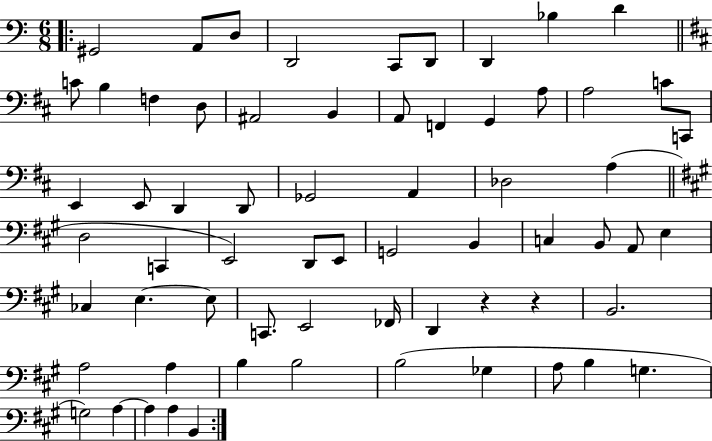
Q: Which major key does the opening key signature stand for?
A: C major